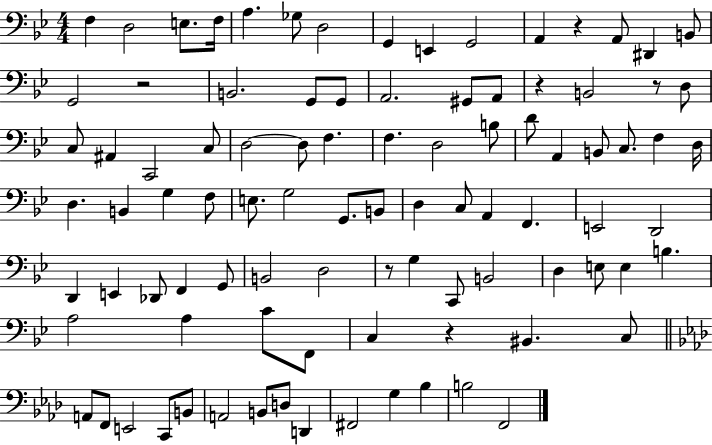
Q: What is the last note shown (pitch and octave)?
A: F2